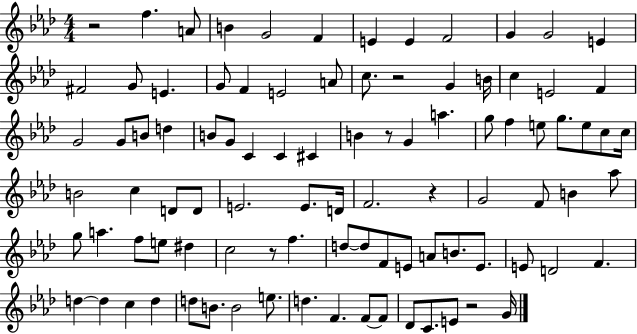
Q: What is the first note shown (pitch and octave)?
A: F5